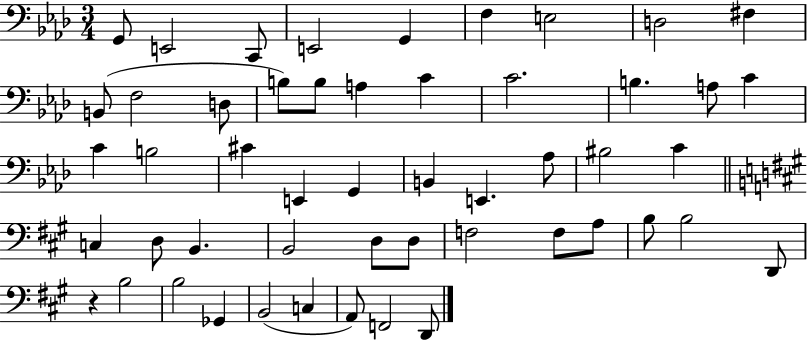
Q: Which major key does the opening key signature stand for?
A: Ab major